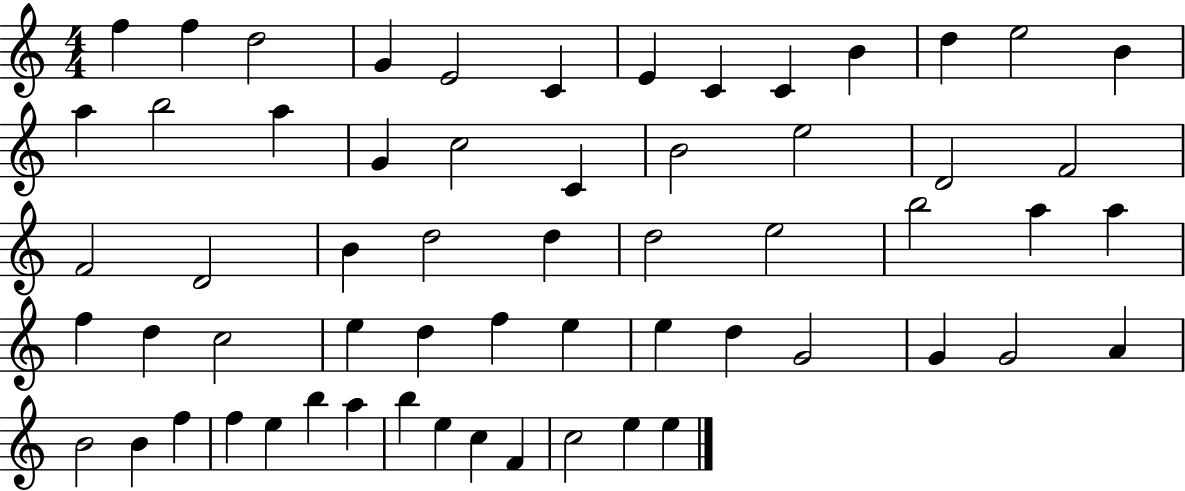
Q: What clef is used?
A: treble